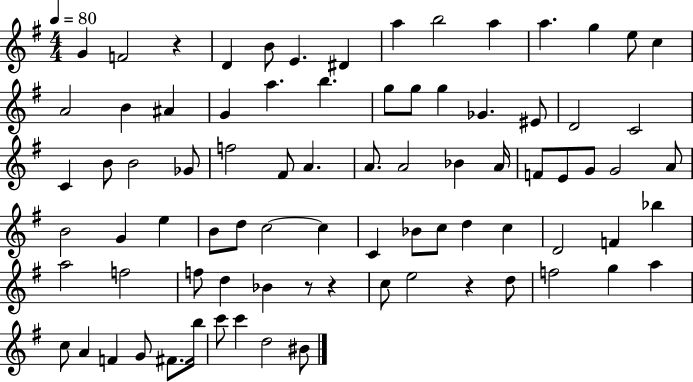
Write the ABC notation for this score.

X:1
T:
M:4/4
L:1/8
Q:1/4=80
K:G
G2 =F4 z2 | D2 B E3 ^D2 | a2 b4 a2 | a3 g2 e c2 |
A4 B2 ^A2 | G2 a3 b3 | g g g2 _G3 ^E | D4 C4 |
C2 B B4 _G | =f4 ^F A3 | A3/2 A4 _B2 A/2 | =F E G G4 A |
B4 G2 e2 | B d c4- c2 | C2 _B c d2 c2 | D4 =F2 _b2 |
a4 =f4 | =f d2 _B2 z z2 | c e4 z2 d | =f4 g2 a2 |
c A2 =F2 G ^F3/2 b/2 | c' c'2 d4 ^B |]